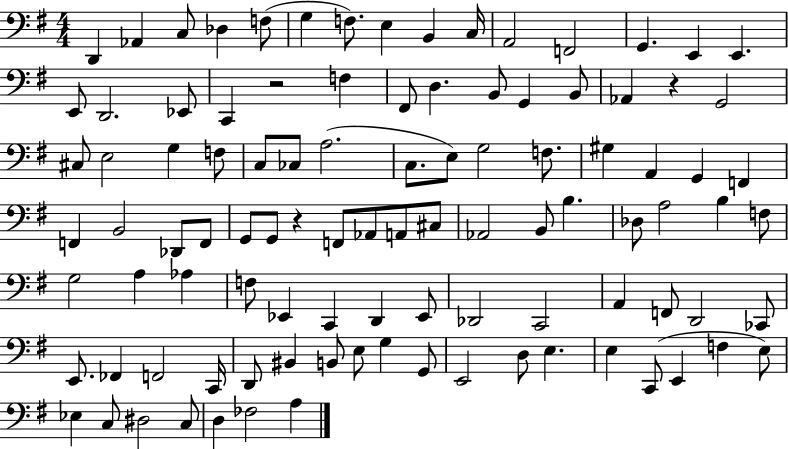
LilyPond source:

{
  \clef bass
  \numericTimeSignature
  \time 4/4
  \key g \major
  d,4 aes,4 c8 des4 f8( | g4 f8.) e4 b,4 c16 | a,2 f,2 | g,4. e,4 e,4. | \break e,8 d,2. ees,8 | c,4 r2 f4 | fis,8 d4. b,8 g,4 b,8 | aes,4 r4 g,2 | \break cis8 e2 g4 f8 | c8 ces8 a2.( | c8. e8) g2 f8. | gis4 a,4 g,4 f,4 | \break f,4 b,2 des,8 f,8 | g,8 g,8 r4 f,8 aes,8 a,8 cis8 | aes,2 b,8 b4. | des8 a2 b4 f8 | \break g2 a4 aes4 | f8 ees,4 c,4 d,4 ees,8 | des,2 c,2 | a,4 f,8 d,2 ces,8 | \break e,8. fes,4 f,2 c,16 | d,8 bis,4 b,8 e8 g4 g,8 | e,2 d8 e4. | e4 c,8( e,4 f4 e8) | \break ees4 c8 dis2 c8 | d4 fes2 a4 | \bar "|."
}